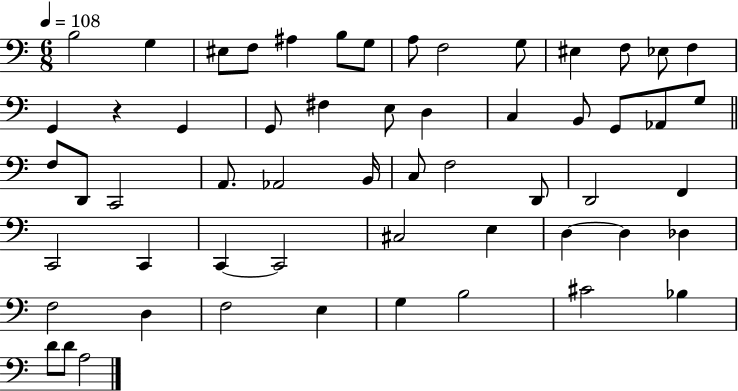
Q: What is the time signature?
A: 6/8